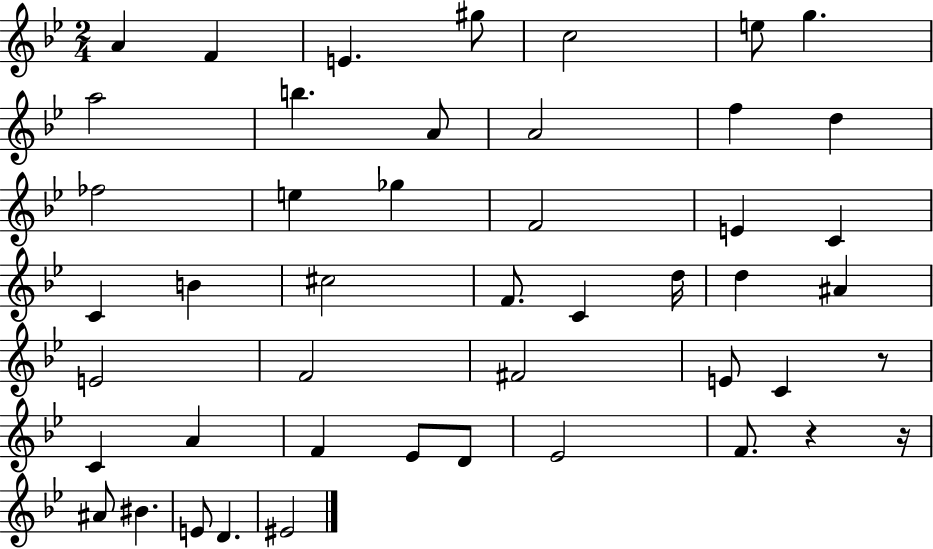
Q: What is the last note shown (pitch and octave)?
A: E#4